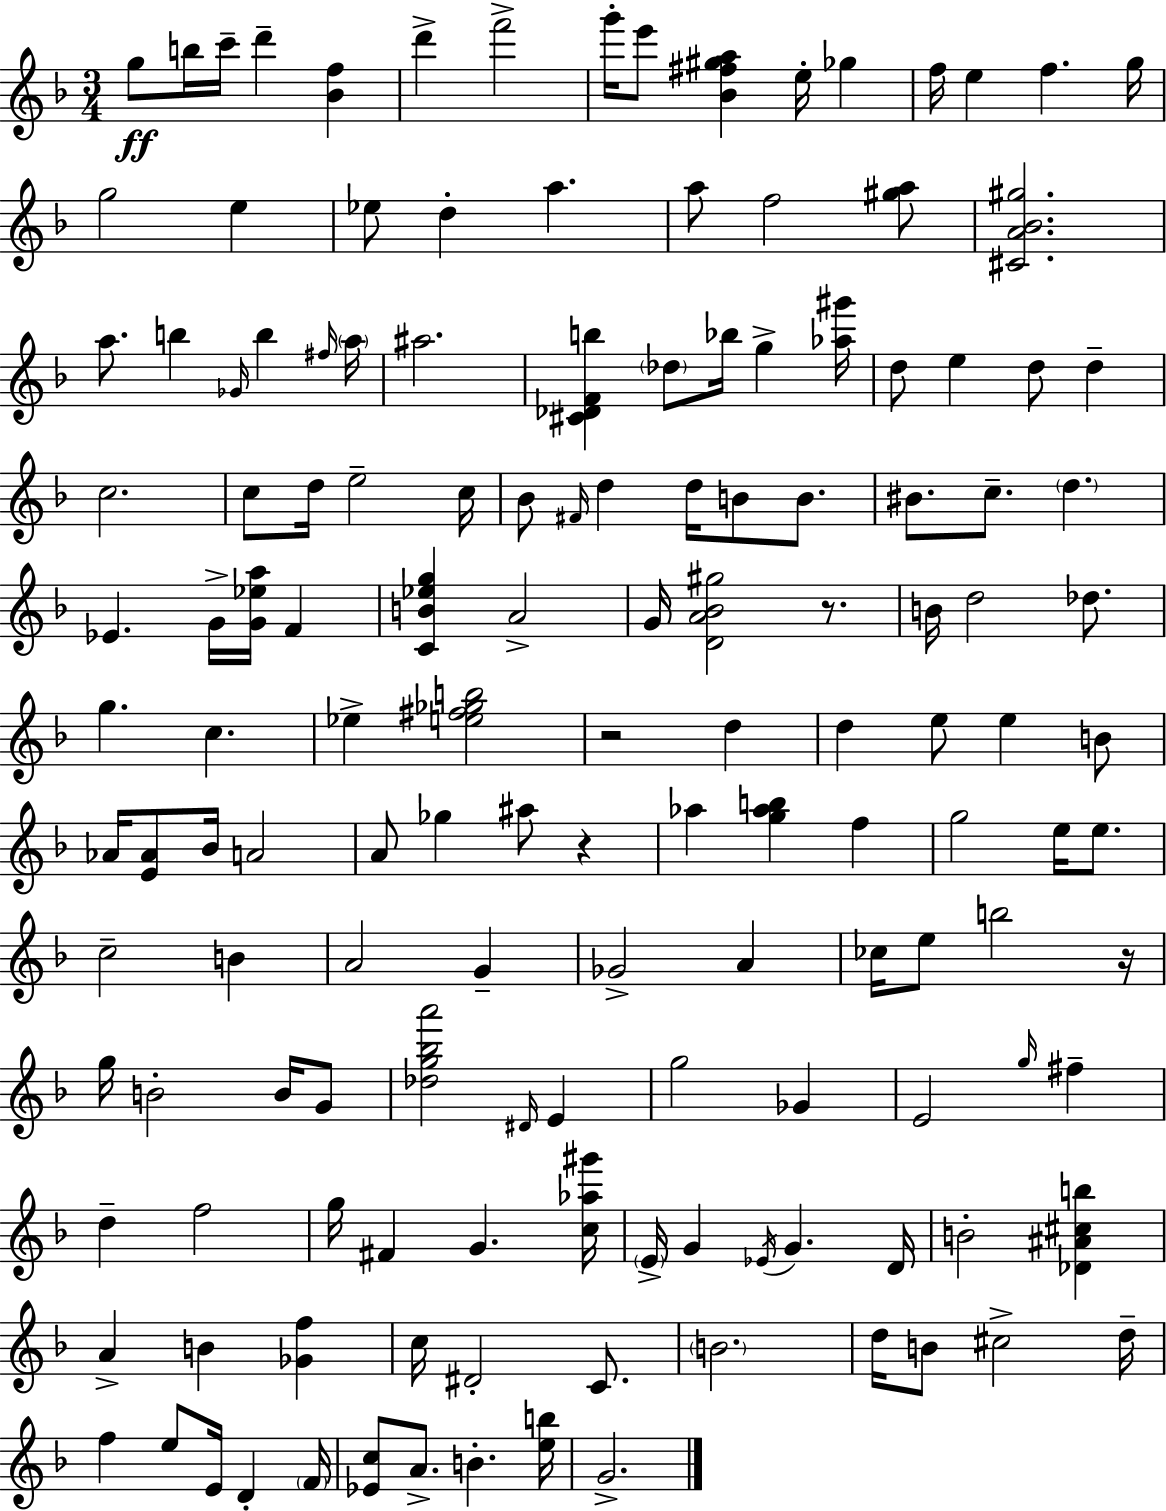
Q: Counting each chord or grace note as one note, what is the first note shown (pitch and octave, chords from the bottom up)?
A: G5